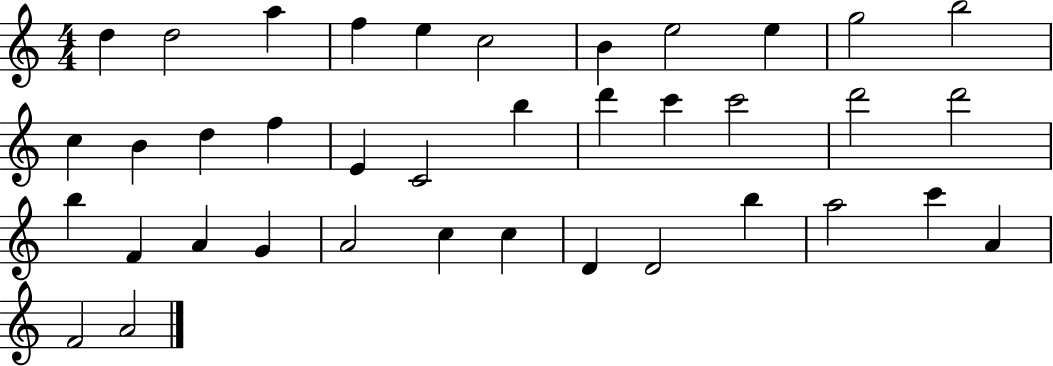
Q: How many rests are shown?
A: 0